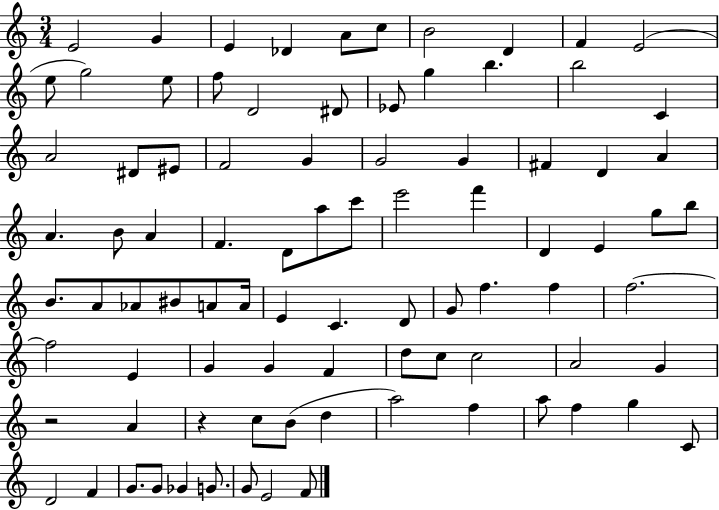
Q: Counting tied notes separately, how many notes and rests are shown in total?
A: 88